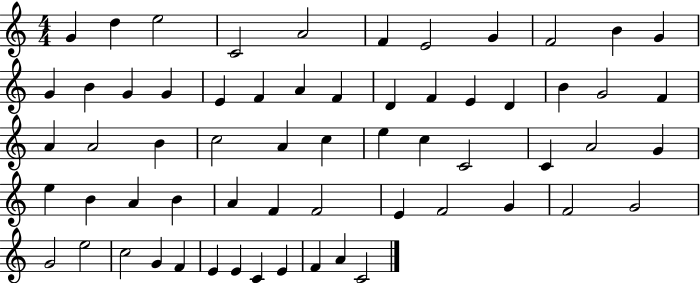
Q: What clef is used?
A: treble